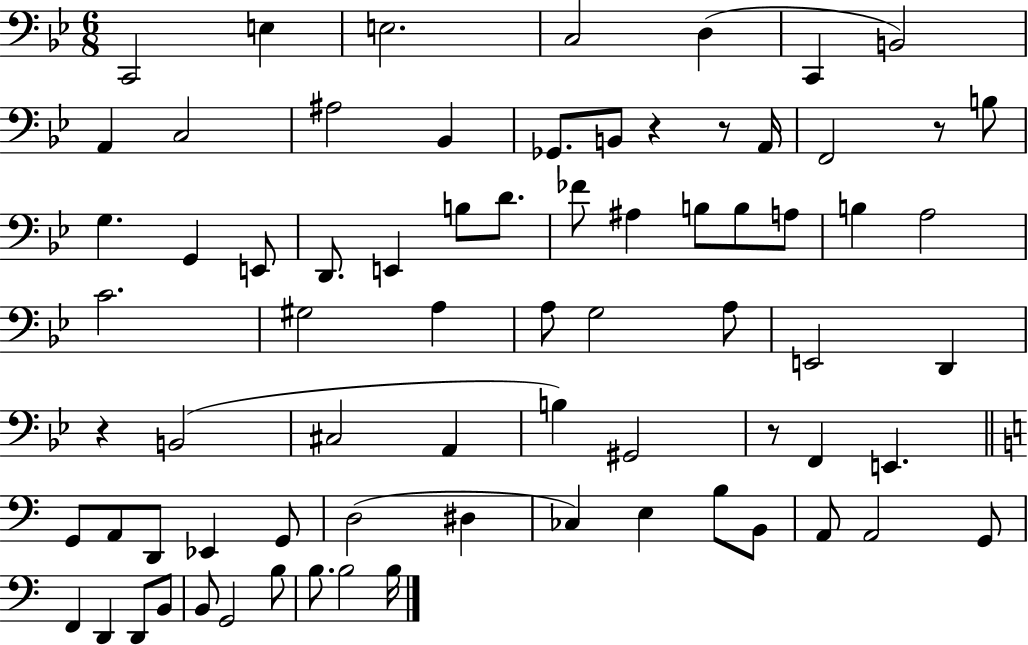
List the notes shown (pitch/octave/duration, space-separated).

C2/h E3/q E3/h. C3/h D3/q C2/q B2/h A2/q C3/h A#3/h Bb2/q Gb2/e. B2/e R/q R/e A2/s F2/h R/e B3/e G3/q. G2/q E2/e D2/e. E2/q B3/e D4/e. Fb4/e A#3/q B3/e B3/e A3/e B3/q A3/h C4/h. G#3/h A3/q A3/e G3/h A3/e E2/h D2/q R/q B2/h C#3/h A2/q B3/q G#2/h R/e F2/q E2/q. G2/e A2/e D2/e Eb2/q G2/e D3/h D#3/q Cb3/q E3/q B3/e B2/e A2/e A2/h G2/e F2/q D2/q D2/e B2/e B2/e G2/h B3/e B3/e. B3/h B3/s